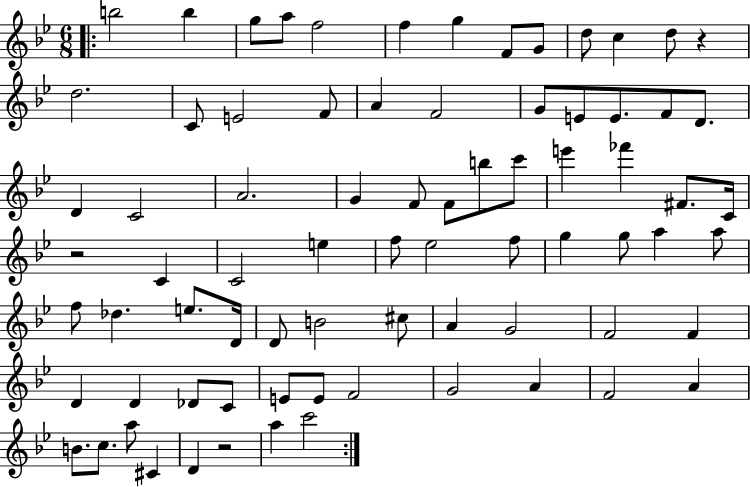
X:1
T:
M:6/8
L:1/8
K:Bb
|: =b4 =b2 | g a f4 | f2 g2 F G | d c2 d z2 |
d6 | C =E4 F | A2 F4 | G =E =E3/2 F D3/2 |
D2 C4 | A6 | G2 F F =b c' | =e'2 _f'2 ^F3/2 C/2 |
z4 C2 | C4 =e2 | f e4 f | g2 g a2 a |
f _d3 =e3/2 =D/2 | D =B4 ^c | A2 G4 | F4 F2 |
D2 D2 _D C | =E =E F4 | G4 A2 | F4 A2 |
=B3/2 c3/2 a ^C2 | D2 z4 | a2 c'4 :|